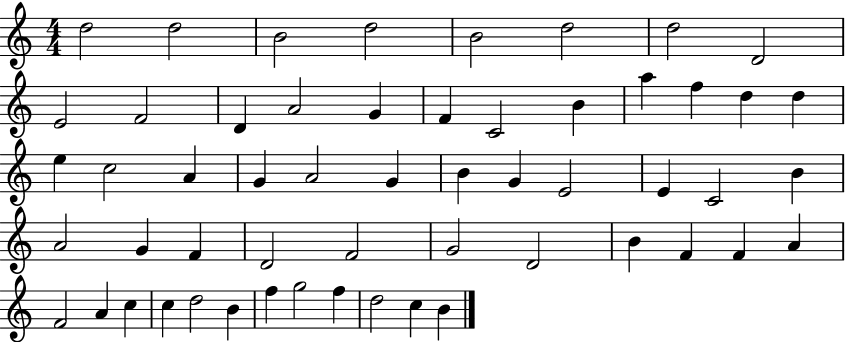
D5/h D5/h B4/h D5/h B4/h D5/h D5/h D4/h E4/h F4/h D4/q A4/h G4/q F4/q C4/h B4/q A5/q F5/q D5/q D5/q E5/q C5/h A4/q G4/q A4/h G4/q B4/q G4/q E4/h E4/q C4/h B4/q A4/h G4/q F4/q D4/h F4/h G4/h D4/h B4/q F4/q F4/q A4/q F4/h A4/q C5/q C5/q D5/h B4/q F5/q G5/h F5/q D5/h C5/q B4/q